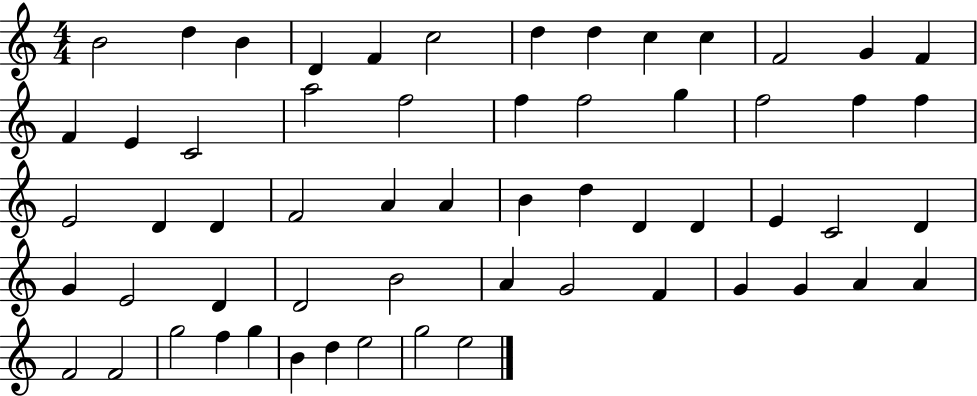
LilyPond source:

{
  \clef treble
  \numericTimeSignature
  \time 4/4
  \key c \major
  b'2 d''4 b'4 | d'4 f'4 c''2 | d''4 d''4 c''4 c''4 | f'2 g'4 f'4 | \break f'4 e'4 c'2 | a''2 f''2 | f''4 f''2 g''4 | f''2 f''4 f''4 | \break e'2 d'4 d'4 | f'2 a'4 a'4 | b'4 d''4 d'4 d'4 | e'4 c'2 d'4 | \break g'4 e'2 d'4 | d'2 b'2 | a'4 g'2 f'4 | g'4 g'4 a'4 a'4 | \break f'2 f'2 | g''2 f''4 g''4 | b'4 d''4 e''2 | g''2 e''2 | \break \bar "|."
}